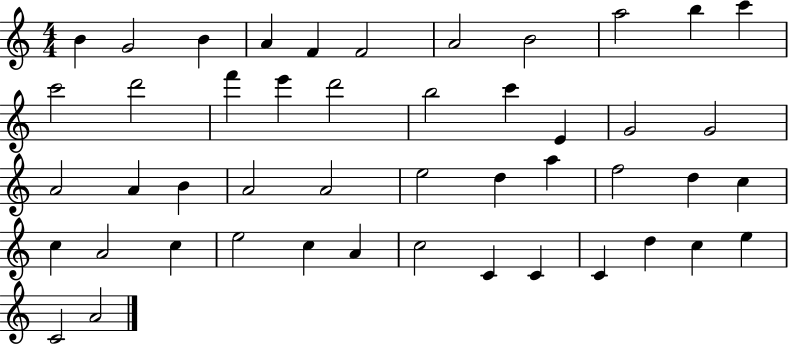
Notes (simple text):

B4/q G4/h B4/q A4/q F4/q F4/h A4/h B4/h A5/h B5/q C6/q C6/h D6/h F6/q E6/q D6/h B5/h C6/q E4/q G4/h G4/h A4/h A4/q B4/q A4/h A4/h E5/h D5/q A5/q F5/h D5/q C5/q C5/q A4/h C5/q E5/h C5/q A4/q C5/h C4/q C4/q C4/q D5/q C5/q E5/q C4/h A4/h